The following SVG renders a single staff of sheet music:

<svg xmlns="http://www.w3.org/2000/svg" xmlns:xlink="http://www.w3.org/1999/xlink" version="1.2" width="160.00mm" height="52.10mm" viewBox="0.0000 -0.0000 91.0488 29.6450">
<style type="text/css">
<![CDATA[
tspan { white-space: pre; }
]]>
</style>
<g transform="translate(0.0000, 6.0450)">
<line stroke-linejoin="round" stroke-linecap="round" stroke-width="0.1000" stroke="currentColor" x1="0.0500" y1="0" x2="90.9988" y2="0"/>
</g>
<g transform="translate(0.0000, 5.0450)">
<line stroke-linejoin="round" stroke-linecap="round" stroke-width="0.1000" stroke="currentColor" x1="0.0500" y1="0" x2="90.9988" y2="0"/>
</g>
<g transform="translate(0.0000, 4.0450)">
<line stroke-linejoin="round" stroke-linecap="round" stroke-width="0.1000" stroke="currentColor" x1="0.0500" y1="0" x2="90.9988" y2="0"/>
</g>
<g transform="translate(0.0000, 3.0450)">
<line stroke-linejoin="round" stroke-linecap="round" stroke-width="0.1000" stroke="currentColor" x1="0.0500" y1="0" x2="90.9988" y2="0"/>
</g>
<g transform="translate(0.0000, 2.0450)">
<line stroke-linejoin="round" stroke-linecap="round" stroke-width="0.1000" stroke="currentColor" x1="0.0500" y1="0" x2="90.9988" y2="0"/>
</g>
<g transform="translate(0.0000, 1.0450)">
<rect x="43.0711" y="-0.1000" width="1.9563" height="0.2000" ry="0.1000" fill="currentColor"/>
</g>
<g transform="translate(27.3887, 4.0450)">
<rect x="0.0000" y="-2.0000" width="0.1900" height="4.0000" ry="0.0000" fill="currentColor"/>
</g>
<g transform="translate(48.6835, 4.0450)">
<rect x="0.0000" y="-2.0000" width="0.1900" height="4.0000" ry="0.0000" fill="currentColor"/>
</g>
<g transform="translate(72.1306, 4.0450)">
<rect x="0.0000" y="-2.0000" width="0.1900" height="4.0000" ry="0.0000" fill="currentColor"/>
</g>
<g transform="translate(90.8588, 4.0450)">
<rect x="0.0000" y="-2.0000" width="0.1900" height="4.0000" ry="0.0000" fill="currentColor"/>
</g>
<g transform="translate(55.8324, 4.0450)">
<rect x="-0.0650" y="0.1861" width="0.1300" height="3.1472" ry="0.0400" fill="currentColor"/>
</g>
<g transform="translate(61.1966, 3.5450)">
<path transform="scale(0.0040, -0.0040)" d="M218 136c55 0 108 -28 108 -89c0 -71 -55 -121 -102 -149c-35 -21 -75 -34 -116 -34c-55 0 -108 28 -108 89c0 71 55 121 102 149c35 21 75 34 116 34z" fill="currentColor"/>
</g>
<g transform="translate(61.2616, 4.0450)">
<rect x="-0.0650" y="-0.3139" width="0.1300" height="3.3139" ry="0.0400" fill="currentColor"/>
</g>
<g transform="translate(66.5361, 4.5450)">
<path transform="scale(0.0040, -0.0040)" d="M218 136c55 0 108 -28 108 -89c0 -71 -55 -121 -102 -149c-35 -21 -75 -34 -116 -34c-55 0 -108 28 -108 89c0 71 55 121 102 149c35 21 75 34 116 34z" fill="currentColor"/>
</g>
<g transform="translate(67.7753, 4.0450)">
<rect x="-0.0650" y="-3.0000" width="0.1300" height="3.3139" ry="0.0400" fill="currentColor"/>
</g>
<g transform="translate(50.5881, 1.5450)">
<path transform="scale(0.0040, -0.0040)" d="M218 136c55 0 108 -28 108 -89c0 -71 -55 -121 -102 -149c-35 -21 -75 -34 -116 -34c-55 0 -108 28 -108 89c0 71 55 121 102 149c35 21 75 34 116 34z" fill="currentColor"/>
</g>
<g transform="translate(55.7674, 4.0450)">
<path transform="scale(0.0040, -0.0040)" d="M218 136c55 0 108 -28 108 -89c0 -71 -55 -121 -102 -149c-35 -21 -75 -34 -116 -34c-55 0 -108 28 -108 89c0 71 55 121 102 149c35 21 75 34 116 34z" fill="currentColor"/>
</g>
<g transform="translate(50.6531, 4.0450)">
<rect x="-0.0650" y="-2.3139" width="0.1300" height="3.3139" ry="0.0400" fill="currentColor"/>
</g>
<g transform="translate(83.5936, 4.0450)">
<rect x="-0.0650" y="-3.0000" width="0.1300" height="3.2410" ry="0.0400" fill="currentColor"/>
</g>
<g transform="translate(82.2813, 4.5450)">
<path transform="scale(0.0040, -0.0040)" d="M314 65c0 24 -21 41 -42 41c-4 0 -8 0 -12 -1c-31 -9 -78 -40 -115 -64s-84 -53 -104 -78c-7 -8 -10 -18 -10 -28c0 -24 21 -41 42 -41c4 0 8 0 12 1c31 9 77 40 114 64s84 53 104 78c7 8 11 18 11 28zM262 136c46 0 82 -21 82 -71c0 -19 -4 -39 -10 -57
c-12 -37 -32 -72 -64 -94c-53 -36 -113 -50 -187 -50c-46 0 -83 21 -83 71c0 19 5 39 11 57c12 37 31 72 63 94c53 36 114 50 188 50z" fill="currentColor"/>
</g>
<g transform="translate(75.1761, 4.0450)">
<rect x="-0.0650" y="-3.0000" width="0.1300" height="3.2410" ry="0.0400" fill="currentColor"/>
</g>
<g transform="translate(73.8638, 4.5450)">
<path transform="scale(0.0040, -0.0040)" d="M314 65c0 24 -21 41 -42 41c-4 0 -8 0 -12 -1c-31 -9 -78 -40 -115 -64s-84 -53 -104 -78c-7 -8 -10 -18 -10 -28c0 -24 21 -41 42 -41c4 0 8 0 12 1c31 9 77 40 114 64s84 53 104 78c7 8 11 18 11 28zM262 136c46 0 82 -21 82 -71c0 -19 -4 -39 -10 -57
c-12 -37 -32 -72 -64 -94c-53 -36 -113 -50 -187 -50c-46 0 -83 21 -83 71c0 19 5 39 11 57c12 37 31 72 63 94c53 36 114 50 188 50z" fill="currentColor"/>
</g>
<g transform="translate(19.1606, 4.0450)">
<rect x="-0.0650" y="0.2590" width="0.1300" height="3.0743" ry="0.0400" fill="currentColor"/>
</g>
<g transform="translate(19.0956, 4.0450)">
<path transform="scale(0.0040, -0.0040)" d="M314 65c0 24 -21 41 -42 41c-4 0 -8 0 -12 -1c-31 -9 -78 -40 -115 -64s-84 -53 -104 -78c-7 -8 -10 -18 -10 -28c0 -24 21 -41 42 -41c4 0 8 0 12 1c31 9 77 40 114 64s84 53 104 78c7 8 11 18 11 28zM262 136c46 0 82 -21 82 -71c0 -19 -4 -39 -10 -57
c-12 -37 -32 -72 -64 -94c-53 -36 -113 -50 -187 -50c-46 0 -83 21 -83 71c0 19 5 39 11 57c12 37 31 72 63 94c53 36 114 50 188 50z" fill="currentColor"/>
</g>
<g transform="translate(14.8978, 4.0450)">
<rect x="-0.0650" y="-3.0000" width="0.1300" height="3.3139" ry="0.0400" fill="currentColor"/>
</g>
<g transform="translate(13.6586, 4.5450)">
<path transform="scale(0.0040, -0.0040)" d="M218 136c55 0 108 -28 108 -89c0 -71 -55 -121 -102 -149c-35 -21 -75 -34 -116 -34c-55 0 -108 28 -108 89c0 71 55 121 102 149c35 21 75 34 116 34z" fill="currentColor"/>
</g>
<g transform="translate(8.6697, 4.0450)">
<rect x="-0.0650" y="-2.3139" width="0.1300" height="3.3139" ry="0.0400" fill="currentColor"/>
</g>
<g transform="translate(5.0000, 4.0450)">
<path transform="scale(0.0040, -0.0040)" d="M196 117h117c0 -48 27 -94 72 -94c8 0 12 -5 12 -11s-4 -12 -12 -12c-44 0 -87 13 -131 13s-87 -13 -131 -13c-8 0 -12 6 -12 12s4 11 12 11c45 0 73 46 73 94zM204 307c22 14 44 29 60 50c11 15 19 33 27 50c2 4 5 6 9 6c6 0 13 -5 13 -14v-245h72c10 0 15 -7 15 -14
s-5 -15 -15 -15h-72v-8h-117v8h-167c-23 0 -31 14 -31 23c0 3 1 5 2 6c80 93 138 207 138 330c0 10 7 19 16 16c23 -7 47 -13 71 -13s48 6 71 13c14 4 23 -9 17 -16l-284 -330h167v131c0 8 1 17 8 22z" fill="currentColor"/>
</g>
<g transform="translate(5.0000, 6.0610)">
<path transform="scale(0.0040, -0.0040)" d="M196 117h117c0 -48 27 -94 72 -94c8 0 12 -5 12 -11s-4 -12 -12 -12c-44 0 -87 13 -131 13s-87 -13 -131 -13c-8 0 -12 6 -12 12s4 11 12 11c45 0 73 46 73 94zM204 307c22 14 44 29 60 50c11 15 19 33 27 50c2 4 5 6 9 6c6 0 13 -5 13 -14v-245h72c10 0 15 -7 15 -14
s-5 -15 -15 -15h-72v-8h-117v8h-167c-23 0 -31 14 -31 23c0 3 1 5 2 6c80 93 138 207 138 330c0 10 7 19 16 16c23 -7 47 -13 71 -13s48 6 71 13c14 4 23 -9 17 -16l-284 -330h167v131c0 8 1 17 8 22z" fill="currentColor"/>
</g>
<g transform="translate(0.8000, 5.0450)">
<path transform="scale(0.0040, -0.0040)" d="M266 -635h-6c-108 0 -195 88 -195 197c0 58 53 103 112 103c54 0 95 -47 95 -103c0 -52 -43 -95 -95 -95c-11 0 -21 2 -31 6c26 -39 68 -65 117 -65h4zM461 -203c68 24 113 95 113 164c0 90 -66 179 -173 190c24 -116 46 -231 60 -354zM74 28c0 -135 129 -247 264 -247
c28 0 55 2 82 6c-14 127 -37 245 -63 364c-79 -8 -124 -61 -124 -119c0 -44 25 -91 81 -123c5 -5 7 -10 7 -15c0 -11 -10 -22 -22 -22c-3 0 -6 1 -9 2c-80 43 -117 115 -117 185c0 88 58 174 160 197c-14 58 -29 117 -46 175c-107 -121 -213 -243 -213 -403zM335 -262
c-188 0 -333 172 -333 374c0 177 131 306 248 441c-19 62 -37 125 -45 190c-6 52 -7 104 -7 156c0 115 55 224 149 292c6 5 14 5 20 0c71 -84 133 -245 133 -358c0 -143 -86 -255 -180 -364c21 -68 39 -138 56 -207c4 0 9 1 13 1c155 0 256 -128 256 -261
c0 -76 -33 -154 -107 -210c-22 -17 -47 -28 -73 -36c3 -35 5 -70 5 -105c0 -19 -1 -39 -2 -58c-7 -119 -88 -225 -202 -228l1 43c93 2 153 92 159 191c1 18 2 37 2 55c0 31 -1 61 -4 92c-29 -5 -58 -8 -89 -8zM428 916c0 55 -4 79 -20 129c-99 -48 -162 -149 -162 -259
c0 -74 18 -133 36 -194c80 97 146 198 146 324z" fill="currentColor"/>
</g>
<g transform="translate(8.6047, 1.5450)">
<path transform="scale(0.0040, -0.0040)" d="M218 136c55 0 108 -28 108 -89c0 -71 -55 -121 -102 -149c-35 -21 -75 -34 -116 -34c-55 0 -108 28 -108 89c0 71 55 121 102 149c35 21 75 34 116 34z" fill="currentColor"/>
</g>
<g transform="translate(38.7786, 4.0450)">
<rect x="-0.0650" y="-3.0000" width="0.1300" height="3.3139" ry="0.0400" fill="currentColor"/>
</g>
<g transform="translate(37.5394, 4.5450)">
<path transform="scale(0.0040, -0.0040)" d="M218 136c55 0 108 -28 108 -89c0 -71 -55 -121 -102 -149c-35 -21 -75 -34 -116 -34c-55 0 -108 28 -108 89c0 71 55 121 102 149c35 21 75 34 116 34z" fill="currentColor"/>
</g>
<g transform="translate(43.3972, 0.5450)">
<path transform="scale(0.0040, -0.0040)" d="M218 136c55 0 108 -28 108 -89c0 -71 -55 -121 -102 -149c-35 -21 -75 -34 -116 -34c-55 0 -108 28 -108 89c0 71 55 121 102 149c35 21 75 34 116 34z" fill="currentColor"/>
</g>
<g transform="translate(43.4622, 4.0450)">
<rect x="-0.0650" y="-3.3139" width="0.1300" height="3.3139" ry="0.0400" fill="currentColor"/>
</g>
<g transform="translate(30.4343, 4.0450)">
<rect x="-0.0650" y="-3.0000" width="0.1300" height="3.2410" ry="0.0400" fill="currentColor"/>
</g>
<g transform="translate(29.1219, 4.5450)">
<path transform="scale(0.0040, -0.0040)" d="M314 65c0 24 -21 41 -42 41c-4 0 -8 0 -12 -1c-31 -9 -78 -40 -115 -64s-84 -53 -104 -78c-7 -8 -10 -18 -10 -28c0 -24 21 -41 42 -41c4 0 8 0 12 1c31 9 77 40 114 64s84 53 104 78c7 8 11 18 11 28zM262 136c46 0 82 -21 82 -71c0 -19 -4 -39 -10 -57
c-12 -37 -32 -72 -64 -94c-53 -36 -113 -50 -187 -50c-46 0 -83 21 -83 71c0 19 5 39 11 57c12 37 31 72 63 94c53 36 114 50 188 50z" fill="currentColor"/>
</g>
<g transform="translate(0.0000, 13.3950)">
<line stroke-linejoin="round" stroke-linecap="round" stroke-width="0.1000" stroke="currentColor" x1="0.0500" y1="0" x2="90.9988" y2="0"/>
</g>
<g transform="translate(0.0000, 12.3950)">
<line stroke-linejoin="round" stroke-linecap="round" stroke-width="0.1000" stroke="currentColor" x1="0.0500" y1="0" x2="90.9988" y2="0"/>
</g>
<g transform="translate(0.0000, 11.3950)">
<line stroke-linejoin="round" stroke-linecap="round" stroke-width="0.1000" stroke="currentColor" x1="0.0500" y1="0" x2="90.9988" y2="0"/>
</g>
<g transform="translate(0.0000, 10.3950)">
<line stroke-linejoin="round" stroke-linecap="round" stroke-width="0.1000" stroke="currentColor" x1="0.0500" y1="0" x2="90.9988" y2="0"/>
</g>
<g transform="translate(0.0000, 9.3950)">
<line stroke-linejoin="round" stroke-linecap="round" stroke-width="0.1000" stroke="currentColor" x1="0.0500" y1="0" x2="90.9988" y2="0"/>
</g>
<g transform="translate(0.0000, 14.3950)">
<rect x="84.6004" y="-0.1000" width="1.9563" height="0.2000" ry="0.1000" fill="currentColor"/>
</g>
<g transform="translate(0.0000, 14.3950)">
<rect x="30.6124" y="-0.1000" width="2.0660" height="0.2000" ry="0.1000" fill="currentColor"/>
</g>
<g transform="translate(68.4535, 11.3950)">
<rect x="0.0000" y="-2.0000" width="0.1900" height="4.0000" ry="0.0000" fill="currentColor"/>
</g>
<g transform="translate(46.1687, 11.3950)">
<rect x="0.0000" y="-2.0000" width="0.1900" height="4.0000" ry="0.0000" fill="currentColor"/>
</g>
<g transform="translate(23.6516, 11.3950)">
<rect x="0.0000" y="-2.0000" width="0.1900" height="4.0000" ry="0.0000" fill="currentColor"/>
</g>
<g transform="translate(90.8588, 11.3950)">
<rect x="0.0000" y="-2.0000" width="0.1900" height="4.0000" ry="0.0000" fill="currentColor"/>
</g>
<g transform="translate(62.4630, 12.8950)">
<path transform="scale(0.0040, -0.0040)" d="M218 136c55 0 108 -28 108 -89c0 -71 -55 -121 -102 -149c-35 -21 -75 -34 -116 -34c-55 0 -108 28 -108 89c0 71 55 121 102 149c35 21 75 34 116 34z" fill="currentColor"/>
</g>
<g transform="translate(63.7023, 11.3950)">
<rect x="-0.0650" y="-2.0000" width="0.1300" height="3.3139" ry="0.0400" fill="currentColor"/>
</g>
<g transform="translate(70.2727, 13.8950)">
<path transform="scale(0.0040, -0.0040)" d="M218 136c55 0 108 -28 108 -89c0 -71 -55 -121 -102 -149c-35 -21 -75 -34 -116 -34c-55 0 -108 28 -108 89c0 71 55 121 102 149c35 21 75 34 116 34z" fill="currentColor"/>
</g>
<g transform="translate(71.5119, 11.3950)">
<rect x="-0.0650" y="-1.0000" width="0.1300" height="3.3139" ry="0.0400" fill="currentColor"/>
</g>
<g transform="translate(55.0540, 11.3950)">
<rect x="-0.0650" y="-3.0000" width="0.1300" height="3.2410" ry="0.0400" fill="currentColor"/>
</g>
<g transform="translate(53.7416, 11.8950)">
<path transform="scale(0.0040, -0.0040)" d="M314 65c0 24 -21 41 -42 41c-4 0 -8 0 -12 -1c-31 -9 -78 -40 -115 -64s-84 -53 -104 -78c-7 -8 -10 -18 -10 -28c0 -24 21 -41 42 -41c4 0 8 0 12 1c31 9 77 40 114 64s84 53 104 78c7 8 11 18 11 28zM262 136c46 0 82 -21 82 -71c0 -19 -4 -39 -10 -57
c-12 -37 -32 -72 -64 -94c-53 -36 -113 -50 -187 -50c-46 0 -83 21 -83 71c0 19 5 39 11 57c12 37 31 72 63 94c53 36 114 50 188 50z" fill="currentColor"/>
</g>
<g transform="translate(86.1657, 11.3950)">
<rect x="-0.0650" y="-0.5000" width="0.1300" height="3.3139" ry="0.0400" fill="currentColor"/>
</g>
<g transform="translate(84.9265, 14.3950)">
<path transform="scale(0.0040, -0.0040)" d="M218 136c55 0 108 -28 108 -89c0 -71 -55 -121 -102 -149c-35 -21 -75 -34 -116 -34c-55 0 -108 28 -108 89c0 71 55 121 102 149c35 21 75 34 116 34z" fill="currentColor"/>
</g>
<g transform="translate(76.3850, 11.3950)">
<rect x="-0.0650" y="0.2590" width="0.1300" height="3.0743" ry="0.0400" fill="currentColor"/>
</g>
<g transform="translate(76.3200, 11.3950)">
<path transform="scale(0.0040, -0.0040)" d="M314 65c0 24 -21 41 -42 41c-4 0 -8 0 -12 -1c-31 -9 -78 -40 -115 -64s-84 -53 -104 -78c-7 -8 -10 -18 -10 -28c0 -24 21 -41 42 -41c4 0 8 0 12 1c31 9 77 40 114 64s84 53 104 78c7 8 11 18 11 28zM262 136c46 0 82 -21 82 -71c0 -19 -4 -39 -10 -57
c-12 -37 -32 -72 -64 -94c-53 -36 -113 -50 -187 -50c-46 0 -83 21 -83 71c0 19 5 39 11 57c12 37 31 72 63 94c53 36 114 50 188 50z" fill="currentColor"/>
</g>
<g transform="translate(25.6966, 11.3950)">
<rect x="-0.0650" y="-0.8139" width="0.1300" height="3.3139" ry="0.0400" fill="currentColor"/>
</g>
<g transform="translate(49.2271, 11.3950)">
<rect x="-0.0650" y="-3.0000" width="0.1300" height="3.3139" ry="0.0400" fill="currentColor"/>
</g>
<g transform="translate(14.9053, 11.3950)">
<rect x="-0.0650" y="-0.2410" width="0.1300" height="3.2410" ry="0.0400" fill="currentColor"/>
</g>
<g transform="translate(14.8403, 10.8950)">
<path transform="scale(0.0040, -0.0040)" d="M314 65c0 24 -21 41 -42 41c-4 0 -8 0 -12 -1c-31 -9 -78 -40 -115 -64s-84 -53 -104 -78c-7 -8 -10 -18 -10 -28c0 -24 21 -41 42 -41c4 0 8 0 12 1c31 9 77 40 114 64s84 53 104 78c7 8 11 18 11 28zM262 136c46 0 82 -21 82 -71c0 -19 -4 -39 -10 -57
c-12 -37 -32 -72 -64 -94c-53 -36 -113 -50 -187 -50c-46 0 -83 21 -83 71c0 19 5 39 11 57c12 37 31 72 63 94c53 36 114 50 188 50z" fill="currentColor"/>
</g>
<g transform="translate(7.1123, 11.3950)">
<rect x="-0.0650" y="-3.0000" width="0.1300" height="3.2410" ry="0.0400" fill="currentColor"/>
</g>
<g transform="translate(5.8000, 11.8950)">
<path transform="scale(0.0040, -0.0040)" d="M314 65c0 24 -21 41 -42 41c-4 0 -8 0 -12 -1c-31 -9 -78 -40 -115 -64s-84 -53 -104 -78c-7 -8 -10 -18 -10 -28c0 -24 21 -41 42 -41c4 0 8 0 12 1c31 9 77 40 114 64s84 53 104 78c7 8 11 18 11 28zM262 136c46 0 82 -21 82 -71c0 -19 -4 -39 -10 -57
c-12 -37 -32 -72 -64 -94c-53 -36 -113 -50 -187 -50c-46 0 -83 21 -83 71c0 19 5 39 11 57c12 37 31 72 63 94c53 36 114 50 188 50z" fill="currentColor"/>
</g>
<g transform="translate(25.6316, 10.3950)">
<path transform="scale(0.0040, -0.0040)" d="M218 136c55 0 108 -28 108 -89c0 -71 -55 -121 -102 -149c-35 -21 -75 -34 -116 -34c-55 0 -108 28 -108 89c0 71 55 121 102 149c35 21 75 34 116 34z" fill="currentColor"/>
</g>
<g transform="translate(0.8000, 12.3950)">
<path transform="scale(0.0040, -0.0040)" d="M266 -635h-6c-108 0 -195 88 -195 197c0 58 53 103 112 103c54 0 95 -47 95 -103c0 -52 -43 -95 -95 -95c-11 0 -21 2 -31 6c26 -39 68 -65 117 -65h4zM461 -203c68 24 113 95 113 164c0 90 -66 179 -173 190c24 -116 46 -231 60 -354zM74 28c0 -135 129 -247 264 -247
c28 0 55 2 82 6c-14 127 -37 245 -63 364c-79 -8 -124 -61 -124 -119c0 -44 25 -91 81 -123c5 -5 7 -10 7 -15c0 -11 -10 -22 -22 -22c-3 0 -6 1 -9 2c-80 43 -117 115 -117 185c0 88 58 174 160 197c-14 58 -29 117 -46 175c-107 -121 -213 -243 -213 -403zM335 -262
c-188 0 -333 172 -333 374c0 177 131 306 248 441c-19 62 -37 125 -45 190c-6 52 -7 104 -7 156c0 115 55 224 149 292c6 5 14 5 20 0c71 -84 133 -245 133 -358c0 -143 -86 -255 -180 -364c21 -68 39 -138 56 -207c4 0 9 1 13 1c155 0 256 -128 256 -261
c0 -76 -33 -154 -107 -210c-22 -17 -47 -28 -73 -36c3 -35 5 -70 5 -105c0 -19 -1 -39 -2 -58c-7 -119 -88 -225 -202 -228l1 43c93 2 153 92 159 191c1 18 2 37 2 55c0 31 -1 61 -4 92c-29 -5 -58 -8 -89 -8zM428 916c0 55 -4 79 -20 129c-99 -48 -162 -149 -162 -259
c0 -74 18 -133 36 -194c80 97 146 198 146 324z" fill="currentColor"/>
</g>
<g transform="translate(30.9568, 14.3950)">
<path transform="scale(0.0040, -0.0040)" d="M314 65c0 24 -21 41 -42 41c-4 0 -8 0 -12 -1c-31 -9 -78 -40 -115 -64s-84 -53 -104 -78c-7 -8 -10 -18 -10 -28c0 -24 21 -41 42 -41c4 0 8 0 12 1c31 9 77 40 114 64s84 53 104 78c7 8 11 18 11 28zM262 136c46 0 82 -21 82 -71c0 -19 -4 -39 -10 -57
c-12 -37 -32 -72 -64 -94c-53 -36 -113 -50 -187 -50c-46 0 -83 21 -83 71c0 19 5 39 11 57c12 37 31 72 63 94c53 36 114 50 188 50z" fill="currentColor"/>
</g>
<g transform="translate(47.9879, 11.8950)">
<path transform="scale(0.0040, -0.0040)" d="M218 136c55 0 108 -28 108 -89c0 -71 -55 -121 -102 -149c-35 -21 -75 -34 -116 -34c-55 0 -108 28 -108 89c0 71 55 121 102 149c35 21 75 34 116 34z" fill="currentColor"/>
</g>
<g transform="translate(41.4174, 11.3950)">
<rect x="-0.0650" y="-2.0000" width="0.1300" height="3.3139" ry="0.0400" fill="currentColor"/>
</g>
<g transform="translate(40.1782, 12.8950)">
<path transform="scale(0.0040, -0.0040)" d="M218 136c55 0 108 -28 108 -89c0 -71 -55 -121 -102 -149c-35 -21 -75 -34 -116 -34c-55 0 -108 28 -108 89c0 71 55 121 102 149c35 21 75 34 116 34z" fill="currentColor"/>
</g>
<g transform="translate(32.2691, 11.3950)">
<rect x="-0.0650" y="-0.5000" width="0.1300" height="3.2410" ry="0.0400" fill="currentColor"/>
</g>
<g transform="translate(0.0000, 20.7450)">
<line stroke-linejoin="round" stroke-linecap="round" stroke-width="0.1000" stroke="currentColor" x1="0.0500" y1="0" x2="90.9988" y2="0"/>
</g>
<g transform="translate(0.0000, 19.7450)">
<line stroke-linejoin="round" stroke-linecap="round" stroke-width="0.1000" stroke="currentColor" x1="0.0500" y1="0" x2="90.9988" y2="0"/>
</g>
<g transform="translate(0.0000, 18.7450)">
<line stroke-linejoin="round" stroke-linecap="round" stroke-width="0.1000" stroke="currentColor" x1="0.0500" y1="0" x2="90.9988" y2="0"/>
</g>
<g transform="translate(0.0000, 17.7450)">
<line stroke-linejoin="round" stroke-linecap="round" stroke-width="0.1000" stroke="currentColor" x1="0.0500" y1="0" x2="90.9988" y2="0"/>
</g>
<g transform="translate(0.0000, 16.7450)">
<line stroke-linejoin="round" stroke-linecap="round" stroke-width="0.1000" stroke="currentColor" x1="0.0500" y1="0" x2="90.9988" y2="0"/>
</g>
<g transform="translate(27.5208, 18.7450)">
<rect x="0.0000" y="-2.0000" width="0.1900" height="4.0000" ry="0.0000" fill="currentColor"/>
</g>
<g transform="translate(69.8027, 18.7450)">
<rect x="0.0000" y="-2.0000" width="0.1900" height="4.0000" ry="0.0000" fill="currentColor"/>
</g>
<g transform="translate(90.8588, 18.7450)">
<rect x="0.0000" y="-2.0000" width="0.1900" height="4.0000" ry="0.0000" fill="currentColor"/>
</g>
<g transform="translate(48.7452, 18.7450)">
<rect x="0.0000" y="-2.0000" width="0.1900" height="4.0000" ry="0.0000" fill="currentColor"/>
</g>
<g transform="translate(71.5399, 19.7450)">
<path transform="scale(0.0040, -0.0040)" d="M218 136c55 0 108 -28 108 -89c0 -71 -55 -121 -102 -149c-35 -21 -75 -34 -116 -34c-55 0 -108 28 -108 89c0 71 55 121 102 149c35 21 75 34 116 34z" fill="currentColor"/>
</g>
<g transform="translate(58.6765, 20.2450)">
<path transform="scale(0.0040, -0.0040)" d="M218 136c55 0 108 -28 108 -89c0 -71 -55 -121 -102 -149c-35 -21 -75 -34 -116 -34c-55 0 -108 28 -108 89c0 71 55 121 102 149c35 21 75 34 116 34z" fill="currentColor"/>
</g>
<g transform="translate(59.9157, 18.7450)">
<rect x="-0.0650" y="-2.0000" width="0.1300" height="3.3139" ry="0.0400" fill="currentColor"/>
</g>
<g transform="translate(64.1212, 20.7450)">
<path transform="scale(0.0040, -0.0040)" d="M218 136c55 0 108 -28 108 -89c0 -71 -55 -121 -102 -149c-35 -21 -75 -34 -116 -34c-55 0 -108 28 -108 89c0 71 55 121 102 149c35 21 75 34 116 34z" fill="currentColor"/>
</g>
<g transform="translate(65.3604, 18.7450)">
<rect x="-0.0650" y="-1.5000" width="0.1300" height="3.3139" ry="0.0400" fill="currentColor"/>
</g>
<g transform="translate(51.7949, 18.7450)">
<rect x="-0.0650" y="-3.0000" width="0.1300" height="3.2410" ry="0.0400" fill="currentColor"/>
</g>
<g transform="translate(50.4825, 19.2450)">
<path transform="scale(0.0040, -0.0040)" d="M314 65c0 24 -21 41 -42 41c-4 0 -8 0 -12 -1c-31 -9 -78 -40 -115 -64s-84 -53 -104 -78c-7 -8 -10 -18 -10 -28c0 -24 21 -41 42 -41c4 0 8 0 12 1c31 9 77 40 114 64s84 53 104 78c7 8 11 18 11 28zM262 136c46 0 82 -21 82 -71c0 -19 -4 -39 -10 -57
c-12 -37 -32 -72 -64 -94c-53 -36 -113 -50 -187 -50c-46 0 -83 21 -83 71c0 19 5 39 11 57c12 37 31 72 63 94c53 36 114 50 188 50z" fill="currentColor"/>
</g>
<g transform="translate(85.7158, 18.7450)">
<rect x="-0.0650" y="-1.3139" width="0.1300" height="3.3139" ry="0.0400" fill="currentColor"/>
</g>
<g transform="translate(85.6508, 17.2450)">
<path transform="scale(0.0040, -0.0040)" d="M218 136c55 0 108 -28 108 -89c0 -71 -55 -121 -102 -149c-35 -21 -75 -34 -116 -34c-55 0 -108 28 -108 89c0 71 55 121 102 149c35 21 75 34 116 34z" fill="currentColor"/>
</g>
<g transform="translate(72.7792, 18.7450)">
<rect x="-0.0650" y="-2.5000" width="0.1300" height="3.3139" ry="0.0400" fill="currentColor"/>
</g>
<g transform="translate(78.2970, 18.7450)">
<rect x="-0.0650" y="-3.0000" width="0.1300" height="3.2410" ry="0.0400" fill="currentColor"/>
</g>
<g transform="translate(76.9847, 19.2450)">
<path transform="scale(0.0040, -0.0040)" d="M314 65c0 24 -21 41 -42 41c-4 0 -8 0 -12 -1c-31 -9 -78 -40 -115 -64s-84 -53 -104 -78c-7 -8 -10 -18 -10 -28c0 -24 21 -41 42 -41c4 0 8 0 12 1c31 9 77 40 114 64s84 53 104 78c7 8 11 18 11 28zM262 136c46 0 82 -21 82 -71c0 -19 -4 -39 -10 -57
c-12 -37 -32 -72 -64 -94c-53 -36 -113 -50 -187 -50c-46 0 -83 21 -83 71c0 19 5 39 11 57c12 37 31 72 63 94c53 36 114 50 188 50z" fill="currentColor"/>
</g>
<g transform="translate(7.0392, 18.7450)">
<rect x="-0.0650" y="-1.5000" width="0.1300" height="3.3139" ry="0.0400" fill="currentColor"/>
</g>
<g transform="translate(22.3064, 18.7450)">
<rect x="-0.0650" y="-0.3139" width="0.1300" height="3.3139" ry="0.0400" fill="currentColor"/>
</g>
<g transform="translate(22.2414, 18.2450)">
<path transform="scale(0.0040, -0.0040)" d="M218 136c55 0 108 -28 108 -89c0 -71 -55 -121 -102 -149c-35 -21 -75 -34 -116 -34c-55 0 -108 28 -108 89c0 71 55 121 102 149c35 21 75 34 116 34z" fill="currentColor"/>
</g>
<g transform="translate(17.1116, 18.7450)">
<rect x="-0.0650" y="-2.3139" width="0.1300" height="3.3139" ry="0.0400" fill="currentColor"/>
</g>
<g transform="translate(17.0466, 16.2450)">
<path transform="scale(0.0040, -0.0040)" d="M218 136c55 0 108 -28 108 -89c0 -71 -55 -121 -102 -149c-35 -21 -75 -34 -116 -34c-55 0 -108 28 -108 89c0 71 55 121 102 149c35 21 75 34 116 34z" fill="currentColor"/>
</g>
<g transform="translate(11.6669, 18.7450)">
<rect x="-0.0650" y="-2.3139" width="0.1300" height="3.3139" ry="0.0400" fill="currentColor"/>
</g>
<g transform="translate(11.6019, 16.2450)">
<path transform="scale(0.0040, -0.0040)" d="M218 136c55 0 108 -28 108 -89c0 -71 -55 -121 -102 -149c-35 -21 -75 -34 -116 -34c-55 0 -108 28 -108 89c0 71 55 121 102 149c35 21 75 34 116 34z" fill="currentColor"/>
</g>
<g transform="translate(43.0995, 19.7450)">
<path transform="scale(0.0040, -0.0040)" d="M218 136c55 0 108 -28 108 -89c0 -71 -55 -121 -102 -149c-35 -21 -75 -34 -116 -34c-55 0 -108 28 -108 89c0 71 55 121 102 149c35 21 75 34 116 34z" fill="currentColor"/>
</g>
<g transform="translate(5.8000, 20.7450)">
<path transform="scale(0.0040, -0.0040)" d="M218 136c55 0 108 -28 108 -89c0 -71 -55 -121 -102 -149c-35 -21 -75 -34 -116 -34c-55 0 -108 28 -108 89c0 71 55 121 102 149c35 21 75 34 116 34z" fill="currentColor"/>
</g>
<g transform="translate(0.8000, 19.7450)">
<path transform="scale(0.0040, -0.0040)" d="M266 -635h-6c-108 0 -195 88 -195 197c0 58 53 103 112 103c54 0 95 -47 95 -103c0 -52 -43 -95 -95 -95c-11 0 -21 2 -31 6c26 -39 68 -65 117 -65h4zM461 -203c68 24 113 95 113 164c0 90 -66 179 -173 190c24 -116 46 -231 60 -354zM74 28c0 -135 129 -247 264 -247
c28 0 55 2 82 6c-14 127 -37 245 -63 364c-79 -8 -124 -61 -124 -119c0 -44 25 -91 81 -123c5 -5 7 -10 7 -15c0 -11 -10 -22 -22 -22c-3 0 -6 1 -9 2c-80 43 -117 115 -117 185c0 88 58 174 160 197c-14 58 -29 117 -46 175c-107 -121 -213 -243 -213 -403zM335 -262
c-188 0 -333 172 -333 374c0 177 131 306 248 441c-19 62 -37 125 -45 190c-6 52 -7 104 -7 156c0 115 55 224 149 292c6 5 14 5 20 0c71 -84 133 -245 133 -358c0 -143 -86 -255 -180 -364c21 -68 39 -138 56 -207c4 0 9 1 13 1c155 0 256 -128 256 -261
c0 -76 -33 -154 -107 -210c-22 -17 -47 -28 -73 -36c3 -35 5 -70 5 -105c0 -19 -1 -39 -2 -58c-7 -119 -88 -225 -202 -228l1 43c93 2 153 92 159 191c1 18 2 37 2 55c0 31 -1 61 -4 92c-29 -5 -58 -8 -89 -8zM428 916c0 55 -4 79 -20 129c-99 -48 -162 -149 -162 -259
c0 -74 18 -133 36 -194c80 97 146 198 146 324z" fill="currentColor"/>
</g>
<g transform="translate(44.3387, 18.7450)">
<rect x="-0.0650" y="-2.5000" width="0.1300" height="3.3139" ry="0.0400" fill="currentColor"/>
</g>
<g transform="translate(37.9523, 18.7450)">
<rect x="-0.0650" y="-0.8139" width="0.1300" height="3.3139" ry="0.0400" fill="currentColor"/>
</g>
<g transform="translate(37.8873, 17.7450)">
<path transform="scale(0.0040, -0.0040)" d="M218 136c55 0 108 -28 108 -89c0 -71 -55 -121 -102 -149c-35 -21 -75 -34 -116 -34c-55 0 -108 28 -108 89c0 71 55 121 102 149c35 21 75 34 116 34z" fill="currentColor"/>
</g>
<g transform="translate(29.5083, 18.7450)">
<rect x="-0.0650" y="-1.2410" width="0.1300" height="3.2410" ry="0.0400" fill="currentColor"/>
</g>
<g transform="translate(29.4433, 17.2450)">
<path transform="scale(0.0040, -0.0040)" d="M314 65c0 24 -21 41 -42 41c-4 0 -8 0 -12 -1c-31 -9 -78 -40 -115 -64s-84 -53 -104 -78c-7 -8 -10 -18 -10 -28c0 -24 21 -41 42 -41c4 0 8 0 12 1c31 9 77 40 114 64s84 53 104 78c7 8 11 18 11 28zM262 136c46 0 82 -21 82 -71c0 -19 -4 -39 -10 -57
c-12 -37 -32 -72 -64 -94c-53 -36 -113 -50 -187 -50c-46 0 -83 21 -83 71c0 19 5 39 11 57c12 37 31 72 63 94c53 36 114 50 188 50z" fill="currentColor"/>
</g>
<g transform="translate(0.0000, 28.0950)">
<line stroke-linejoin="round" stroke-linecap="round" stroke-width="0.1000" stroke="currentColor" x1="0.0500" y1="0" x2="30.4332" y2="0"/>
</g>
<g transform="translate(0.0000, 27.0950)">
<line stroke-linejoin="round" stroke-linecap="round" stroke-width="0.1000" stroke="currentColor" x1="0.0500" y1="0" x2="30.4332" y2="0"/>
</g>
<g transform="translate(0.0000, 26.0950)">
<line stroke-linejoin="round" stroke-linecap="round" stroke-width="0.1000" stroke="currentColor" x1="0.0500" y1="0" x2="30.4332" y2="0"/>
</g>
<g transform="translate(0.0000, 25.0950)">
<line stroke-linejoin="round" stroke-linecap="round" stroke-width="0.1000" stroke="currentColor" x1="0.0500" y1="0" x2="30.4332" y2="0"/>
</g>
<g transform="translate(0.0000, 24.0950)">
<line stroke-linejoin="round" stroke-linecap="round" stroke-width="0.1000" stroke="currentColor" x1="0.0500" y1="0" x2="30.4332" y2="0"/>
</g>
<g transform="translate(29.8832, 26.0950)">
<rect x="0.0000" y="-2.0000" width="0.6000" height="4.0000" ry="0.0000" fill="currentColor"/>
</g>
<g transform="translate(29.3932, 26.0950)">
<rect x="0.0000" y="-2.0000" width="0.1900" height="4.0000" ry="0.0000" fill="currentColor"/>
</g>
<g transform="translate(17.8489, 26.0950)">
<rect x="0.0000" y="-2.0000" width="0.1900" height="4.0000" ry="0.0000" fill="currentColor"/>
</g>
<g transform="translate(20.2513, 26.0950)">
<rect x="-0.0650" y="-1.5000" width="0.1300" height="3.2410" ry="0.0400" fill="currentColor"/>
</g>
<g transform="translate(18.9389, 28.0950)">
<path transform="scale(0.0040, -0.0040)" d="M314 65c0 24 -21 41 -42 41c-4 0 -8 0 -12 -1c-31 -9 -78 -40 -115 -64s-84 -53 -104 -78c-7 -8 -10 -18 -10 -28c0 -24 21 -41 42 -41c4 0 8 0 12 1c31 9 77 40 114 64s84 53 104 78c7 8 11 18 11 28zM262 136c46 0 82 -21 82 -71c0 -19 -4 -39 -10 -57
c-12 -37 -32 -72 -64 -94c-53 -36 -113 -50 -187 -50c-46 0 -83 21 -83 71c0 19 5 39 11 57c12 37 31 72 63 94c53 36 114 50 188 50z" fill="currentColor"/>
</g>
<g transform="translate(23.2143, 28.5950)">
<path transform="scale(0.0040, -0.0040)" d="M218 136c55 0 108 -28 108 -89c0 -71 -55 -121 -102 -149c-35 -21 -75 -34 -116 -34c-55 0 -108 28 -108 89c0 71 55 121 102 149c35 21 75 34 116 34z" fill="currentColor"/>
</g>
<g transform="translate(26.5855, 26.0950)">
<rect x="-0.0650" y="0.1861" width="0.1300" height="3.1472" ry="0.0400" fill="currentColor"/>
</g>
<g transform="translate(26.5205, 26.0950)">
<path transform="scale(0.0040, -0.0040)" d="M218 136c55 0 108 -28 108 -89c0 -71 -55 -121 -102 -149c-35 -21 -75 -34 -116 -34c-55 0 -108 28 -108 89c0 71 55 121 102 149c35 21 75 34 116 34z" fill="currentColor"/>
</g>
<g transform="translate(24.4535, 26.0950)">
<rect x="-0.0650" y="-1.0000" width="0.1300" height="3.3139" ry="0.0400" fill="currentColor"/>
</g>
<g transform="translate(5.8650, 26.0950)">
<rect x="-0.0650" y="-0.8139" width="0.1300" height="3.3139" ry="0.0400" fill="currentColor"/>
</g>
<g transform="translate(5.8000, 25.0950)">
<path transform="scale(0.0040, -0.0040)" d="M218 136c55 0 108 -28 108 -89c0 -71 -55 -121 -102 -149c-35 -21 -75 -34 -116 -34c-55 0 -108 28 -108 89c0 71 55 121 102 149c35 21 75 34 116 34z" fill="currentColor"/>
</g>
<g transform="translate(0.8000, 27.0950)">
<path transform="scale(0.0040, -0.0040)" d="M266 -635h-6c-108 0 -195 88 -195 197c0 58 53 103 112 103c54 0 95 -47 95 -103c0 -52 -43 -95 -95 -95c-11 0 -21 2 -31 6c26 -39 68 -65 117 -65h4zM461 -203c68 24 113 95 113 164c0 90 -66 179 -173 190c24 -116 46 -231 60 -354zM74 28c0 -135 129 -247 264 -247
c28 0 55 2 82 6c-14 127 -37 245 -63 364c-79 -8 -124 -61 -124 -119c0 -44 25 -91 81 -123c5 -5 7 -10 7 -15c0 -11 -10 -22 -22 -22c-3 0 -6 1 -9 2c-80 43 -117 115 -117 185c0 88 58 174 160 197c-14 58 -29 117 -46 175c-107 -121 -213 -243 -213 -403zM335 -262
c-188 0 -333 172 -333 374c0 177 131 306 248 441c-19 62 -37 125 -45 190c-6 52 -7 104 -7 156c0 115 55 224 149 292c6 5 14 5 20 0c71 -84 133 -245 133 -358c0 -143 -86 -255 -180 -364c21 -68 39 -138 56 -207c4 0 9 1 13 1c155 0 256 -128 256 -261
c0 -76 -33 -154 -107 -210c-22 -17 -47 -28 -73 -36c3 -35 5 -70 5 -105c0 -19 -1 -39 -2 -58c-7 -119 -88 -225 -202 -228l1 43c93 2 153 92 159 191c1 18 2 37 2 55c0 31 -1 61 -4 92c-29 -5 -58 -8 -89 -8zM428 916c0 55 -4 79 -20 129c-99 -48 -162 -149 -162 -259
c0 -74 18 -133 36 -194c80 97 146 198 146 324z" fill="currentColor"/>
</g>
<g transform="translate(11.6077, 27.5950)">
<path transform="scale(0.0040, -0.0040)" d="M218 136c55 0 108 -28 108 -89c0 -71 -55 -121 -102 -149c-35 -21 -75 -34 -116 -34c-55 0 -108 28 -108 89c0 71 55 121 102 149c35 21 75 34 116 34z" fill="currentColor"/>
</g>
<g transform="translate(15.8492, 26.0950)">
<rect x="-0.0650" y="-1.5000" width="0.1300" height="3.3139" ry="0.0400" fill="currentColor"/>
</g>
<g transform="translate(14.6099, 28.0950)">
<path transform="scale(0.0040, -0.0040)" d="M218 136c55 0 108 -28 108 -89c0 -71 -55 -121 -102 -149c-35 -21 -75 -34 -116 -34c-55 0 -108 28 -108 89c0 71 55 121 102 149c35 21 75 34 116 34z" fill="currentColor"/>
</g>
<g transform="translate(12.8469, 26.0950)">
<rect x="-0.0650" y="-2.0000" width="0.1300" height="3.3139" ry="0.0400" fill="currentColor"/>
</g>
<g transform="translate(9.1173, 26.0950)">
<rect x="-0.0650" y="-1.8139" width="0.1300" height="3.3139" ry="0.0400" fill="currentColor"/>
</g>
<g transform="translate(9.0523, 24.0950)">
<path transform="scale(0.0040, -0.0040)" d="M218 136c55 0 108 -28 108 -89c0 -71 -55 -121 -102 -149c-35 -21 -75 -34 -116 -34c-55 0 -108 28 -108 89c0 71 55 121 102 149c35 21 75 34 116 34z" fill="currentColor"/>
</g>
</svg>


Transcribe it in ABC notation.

X:1
T:
M:4/4
L:1/8
K:C
g2 A2 B4 | A4 A2 b2 | g2 B2 c2 A2 | A4 A4 |
A4 c4 | d2 C4 F2 | A2 A4 F2 | D2 B4 C2 |
E2 g2 g2 c2 | e4 d2 G2 | A4 F2 E2 | G2 A4 e2 |
d2 f2 F2 E2 | E4 D2 B2 |]